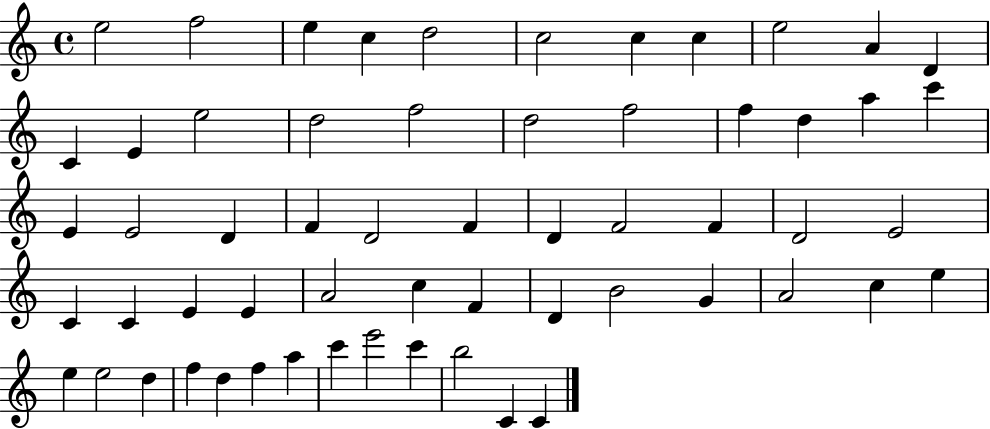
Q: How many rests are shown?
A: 0